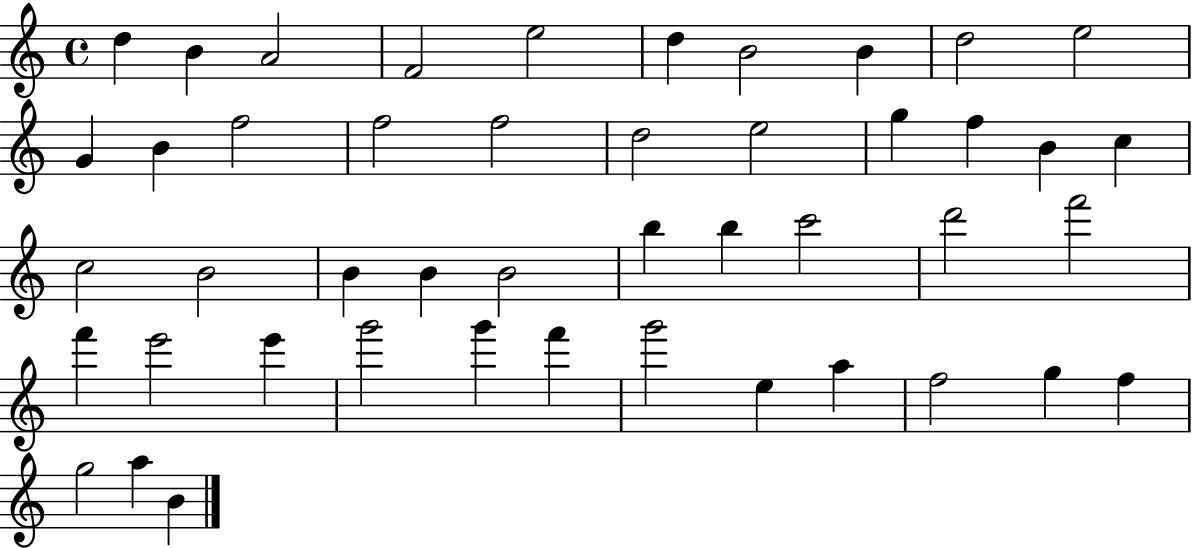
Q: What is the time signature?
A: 4/4